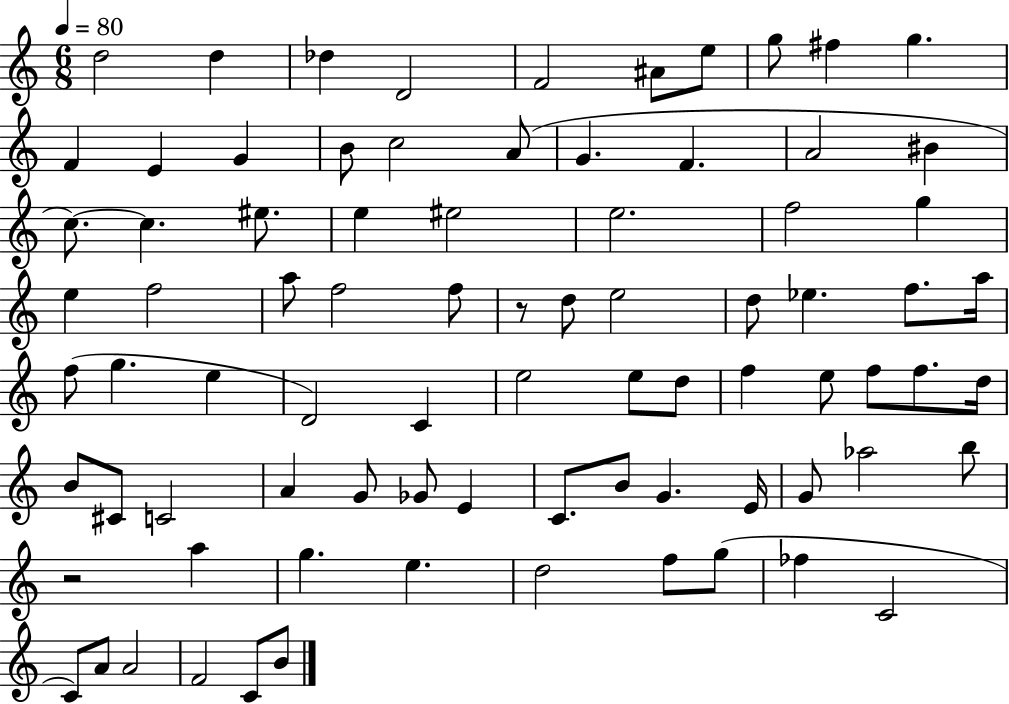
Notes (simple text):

D5/h D5/q Db5/q D4/h F4/h A#4/e E5/e G5/e F#5/q G5/q. F4/q E4/q G4/q B4/e C5/h A4/e G4/q. F4/q. A4/h B#4/q C5/e. C5/q. E#5/e. E5/q E#5/h E5/h. F5/h G5/q E5/q F5/h A5/e F5/h F5/e R/e D5/e E5/h D5/e Eb5/q. F5/e. A5/s F5/e G5/q. E5/q D4/h C4/q E5/h E5/e D5/e F5/q E5/e F5/e F5/e. D5/s B4/e C#4/e C4/h A4/q G4/e Gb4/e E4/q C4/e. B4/e G4/q. E4/s G4/e Ab5/h B5/e R/h A5/q G5/q. E5/q. D5/h F5/e G5/e Fb5/q C4/h C4/e A4/e A4/h F4/h C4/e B4/e